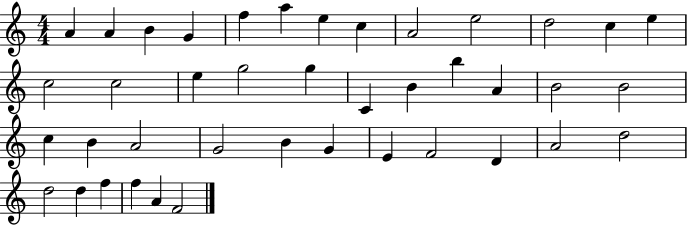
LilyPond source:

{
  \clef treble
  \numericTimeSignature
  \time 4/4
  \key c \major
  a'4 a'4 b'4 g'4 | f''4 a''4 e''4 c''4 | a'2 e''2 | d''2 c''4 e''4 | \break c''2 c''2 | e''4 g''2 g''4 | c'4 b'4 b''4 a'4 | b'2 b'2 | \break c''4 b'4 a'2 | g'2 b'4 g'4 | e'4 f'2 d'4 | a'2 d''2 | \break d''2 d''4 f''4 | f''4 a'4 f'2 | \bar "|."
}